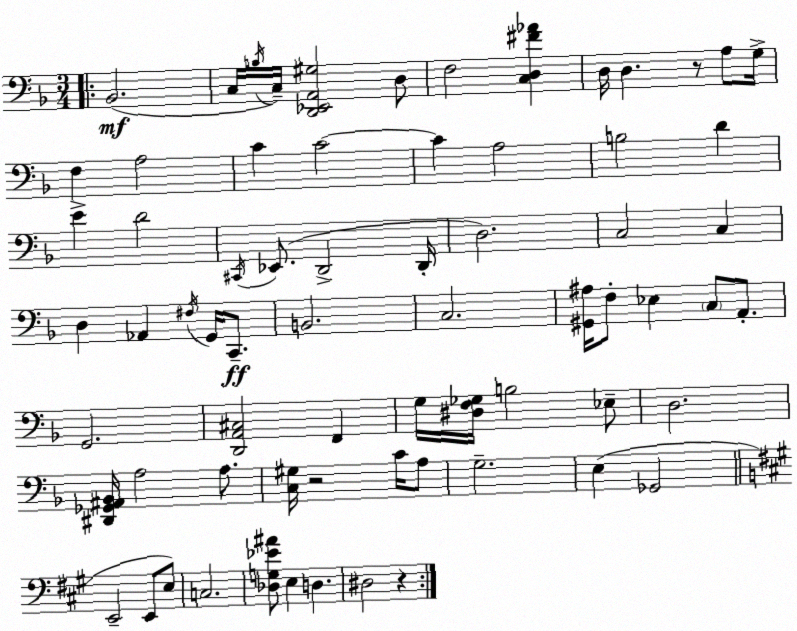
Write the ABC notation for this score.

X:1
T:
M:3/4
L:1/8
K:F clef=bass
|: (!mf!B,,6 | C,/2 {/=B,/2} !tenuto!C,/2) [D,,_E,,A,,^G,]4 D, | F,4 [C,D,^F_A]2 | D,/2 D,3 z A, !accent!G,/2 |
F,2 A,4 | C2 C4- | C2 A,4 | =B,4 D2 |
!accent!E2 D4 | {/^C,,/2} (_E,,3/2 !accent!D,,4 .D,,/2 | D,6) | C,4 C,2 |
D,2 _A,,2 {/^F,/2} G,,/2 !ff!!tenuto!C,,3/2 | =B,,6 | C,6 | [^G,,^A,]/2 .F, _E,2 C, .=A,,3/2 |
G,,6 | [D,,A,,^C,]4 F,,2 | G,/2 [^D,F,_G,]/2 =B,4 !tenuto!_E, | D,6 |
[^D,,_G,,^A,,B,,]/2 =A,4 =A,3/2 | [C,^G,]/2 z4 C/2 A, | !tenuto!G,6 | (E,2 _G,,4 ||
K:A clef=bass
!tenuto!E,,4 E,, E,) | =C,6 | [_D,=G,_E^A] =E,2 =D,3 | ^D,4 z2 :|